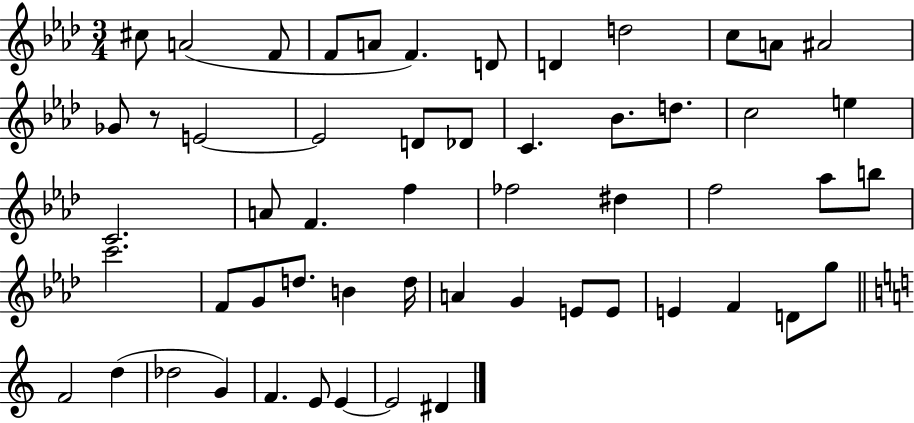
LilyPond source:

{
  \clef treble
  \numericTimeSignature
  \time 3/4
  \key aes \major
  cis''8 a'2( f'8 | f'8 a'8 f'4.) d'8 | d'4 d''2 | c''8 a'8 ais'2 | \break ges'8 r8 e'2~ | e'2 d'8 des'8 | c'4. bes'8. d''8. | c''2 e''4 | \break c'2. | a'8 f'4. f''4 | fes''2 dis''4 | f''2 aes''8 b''8 | \break c'''2. | f'8 g'8 d''8. b'4 d''16 | a'4 g'4 e'8 e'8 | e'4 f'4 d'8 g''8 | \break \bar "||" \break \key c \major f'2 d''4( | des''2 g'4) | f'4. e'8 e'4~ | e'2 dis'4 | \break \bar "|."
}